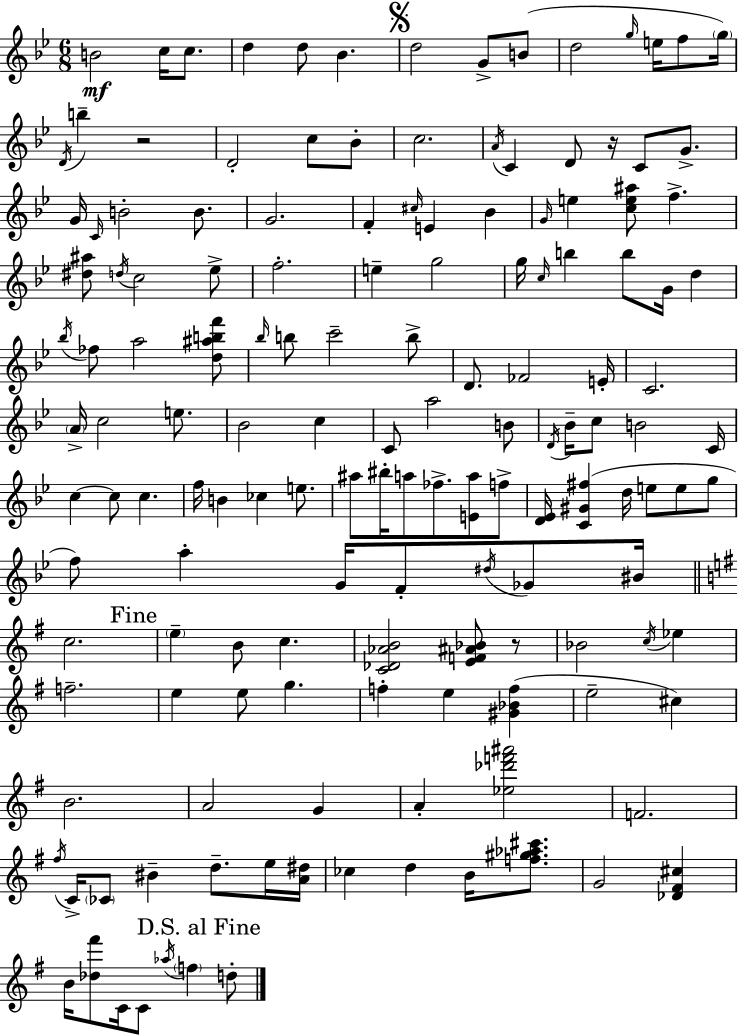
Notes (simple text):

B4/h C5/s C5/e. D5/q D5/e Bb4/q. D5/h G4/e B4/e D5/h {G5/s} E5/s F5/e G5/s {D4/s} B5/q R/h D4/h C5/e Bb4/e C5/h. {A4/s} C4/q D4/e R/s C4/e G4/e. G4/s {C4/s} B4/h B4/e. G4/h. F4/q {C#5/s} E4/q Bb4/q {G4/s} E5/q [C5,E5,A#5]/e F5/q. [D#5,A#5]/e {D5/s} C5/h Eb5/e F5/h. E5/q G5/h G5/s {C5/s} B5/q B5/e G4/s D5/q {Bb5/s} Fb5/e A5/h [D5,A#5,B5,F6]/e {Bb5/s} B5/e C6/h B5/e D4/e. Fb4/h E4/s C4/h. A4/s C5/h E5/e. Bb4/h C5/q C4/e A5/h B4/e {D4/s} Bb4/s C5/e B4/h C4/s C5/q C5/e C5/q. F5/s B4/q Cb5/q E5/e. A#5/e B#5/s A5/e Fb5/e. [E4,A5]/e F5/e [D4,Eb4]/s [C4,G#4,F#5]/q D5/s E5/e E5/e G5/e F5/e A5/q G4/s F4/e {D#5/s} Gb4/e B#4/s C5/h. E5/q B4/e C5/q. [C4,Db4,Ab4,B4]/h [E4,F4,A#4,Bb4]/e R/e Bb4/h {C5/s} Eb5/q F5/h. E5/q E5/e G5/q. F5/q E5/q [G#4,Bb4,F5]/q E5/h C#5/q B4/h. A4/h G4/q A4/q [Eb5,Db6,F6,A#6]/h F4/h. {F#5/s} C4/s Cb4/e B#4/q D5/e. E5/s [A4,D#5]/s Cb5/q D5/q B4/s [F5,G#5,Ab5,C#6]/e. G4/h [Db4,F#4,C#5]/q B4/s [Db5,F#6]/e C4/s C4/e {Ab5/s} F5/q D5/e